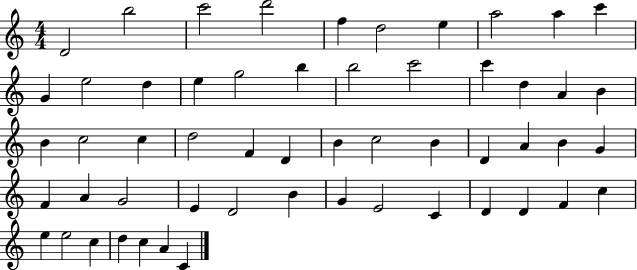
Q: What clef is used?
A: treble